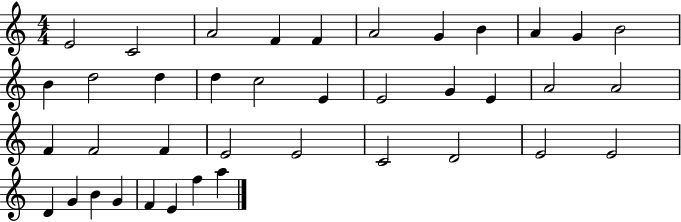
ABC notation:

X:1
T:
M:4/4
L:1/8
K:C
E4 C4 | A4 F2 F2 | A4 G2 B2 | A2 G2 B4 |
B2 d4 d2 | d2 c4 E2 | E4 G2 E2 | A4 A4 |
F2 F4 F2 | E4 E4 | C4 D4 | E4 E4 |
D2 G2 B2 G2 | F2 E2 f2 a2 |]